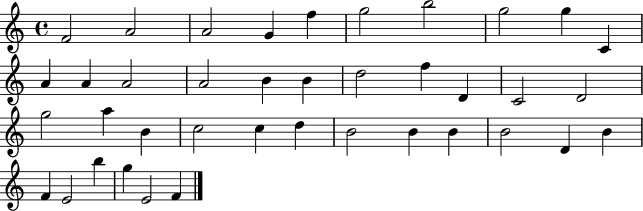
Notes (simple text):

F4/h A4/h A4/h G4/q F5/q G5/h B5/h G5/h G5/q C4/q A4/q A4/q A4/h A4/h B4/q B4/q D5/h F5/q D4/q C4/h D4/h G5/h A5/q B4/q C5/h C5/q D5/q B4/h B4/q B4/q B4/h D4/q B4/q F4/q E4/h B5/q G5/q E4/h F4/q